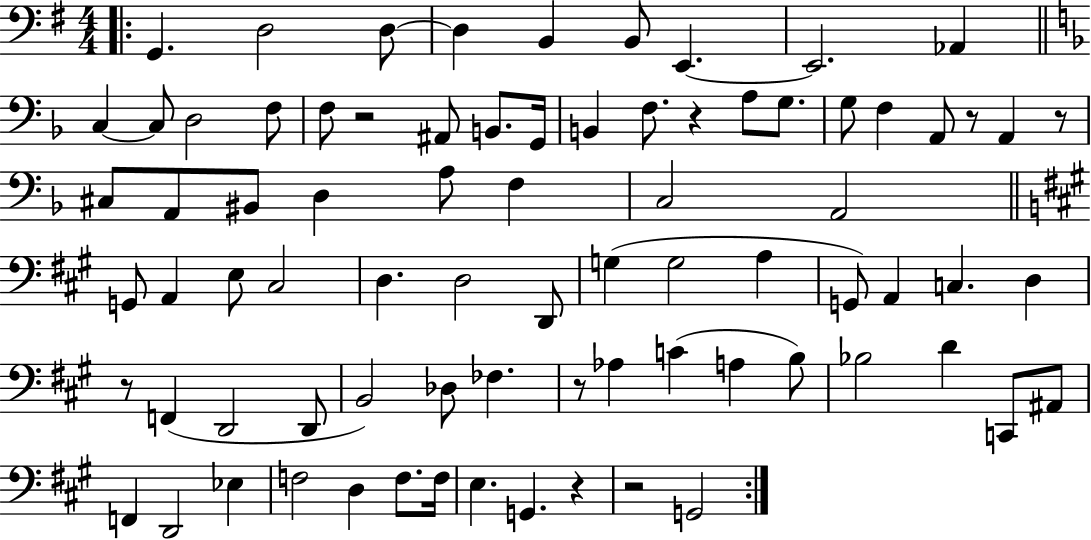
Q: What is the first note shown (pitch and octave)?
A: G2